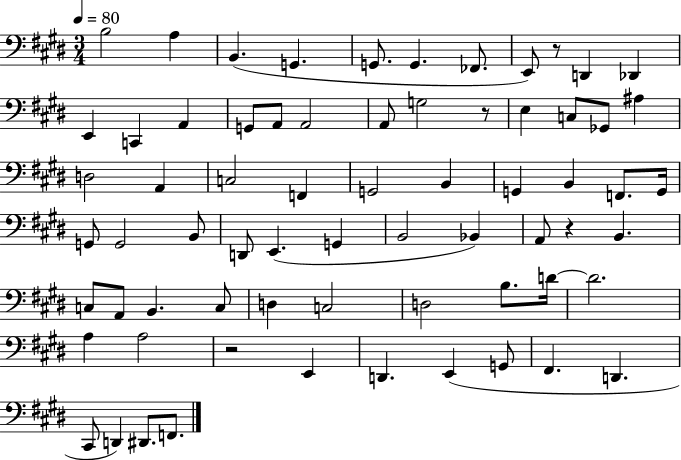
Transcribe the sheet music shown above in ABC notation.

X:1
T:
M:3/4
L:1/8
Q:1/4=80
K:E clef=bass
B,4 A,2 | (B,,3 =G,,3 | =G,,3/2 =G,,3 _F,,3/2 | E,,) z =D,,2 _D,,2 |
E,,2 =C,,2 A,,2 | =G,, A,, A,,4 | A,, =G,4 z | E,2 =C, _G,, ^A,2 |
=D,4 A,,2 | =C,4 =F,,2 | =G,,4 B,,2 | =G,,2 B,,2 =F,,3/2 =G,,/2 |
=G,, =G,,4 B,, | =D,, (E,,3 =G,,2 | B,,4 _B,,2) | A,, z2 B,,3 |
=C, A,, B,,3 =C, | =D,2 =C,4 | =D,4 B,3/2 =D/2- | =D6 |
A,2 A,4 | z4 E,,2 | =D,,3 (E,,2 =G,, | F,,3 =D,,3 |
C,, =D,,2) ^D,,3/2 =F,,3/2 |]